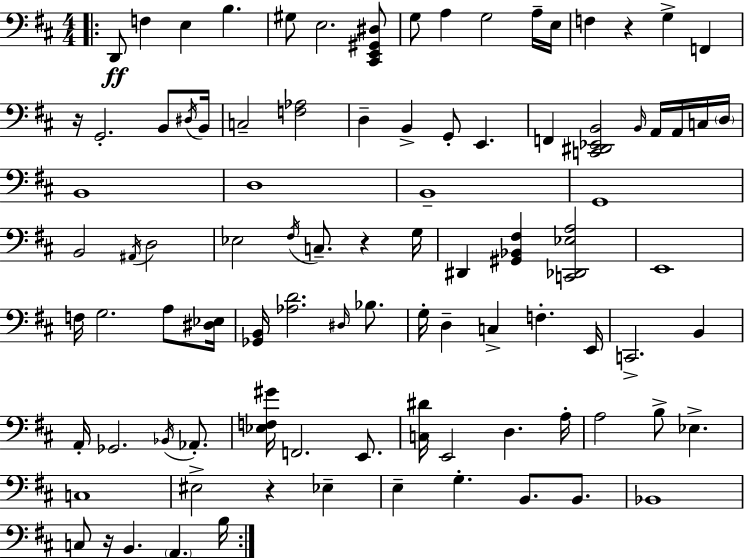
{
  \clef bass
  \numericTimeSignature
  \time 4/4
  \key d \major
  \repeat volta 2 { \bar ".|:" d,8\ff f4 e4 b4. | gis8 e2. <cis, e, gis, dis>8 | g8 a4 g2 a16-- e16 | f4 r4 g4-> f,4 | \break r16 g,2.-. b,8 \acciaccatura { dis16 } b,16 | c2-- <f aes>2 | d4-- b,4-> g,8-. e,4. | f,4 <c, dis, ees, b,>2 \grace { b,16 } a,16 a,16 c16 \parenthesize d16 | \break b,1 | d1 | b,1-- | g,1 | \break b,2 \acciaccatura { ais,16 } d2 | ees2 \acciaccatura { fis16 } c8.-- r4 g16 | dis,4 <gis, bes, fis>4 <c, des, ees a>2 | e,1 | \break f16 g2. a8 <dis ees>16 | <ges, b,>16 <aes d'>2. \grace { dis16 } bes8. | g16-. d4-- c4-> f4.-. e,16 | c,2.-> b,4 | \break a,16-. ges,2. \acciaccatura { bes,16 } aes,8.-. | <ees f gis'>16 f,2. e,8. | <c dis'>16 e,2 d4. a16-. | a2 b8-> ees4.-> | \break c1 | eis2-> r4 ees4-- | e4-- g4.-. b,8. b,8. | bes,1 | \break c8 r16 b,4. \parenthesize a,4. b16 | }
}